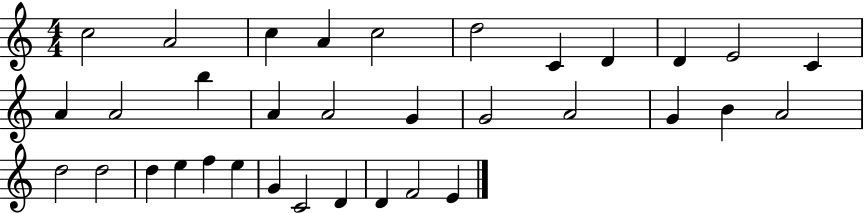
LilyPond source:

{
  \clef treble
  \numericTimeSignature
  \time 4/4
  \key c \major
  c''2 a'2 | c''4 a'4 c''2 | d''2 c'4 d'4 | d'4 e'2 c'4 | \break a'4 a'2 b''4 | a'4 a'2 g'4 | g'2 a'2 | g'4 b'4 a'2 | \break d''2 d''2 | d''4 e''4 f''4 e''4 | g'4 c'2 d'4 | d'4 f'2 e'4 | \break \bar "|."
}